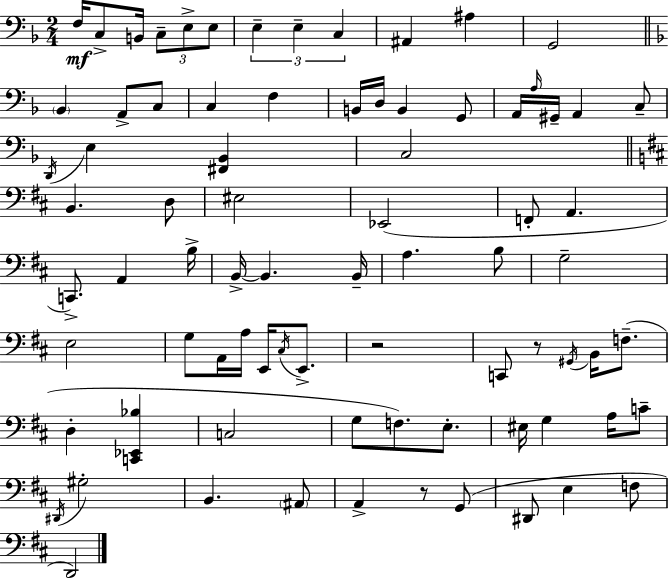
{
  \clef bass
  \numericTimeSignature
  \time 2/4
  \key f \major
  f16\mf c8-> b,16 \tuplet 3/2 { c8-- e8-> e8 } | \tuplet 3/2 { e4-- e4-- c4 } | ais,4 ais4 | g,2 | \break \bar "||" \break \key d \minor \parenthesize bes,4 a,8-> c8 | c4 f4 | b,16 d16 b,4 g,8 | a,16 \grace { a16 } gis,16-- a,4 c8-- | \break \acciaccatura { d,16 } e4 <fis, bes,>4 | c2 | \bar "||" \break \key d \major b,4. d8 | eis2 | ees,2( | f,8-. a,4. | \break c,8.->) a,4 b16-> | b,16->~ b,4. b,16-- | a4. b8 | g2-- | \break e2 | g8 a,16 a16 e,16 \acciaccatura { cis16 } e,8.-> | r2 | c,8 r8 \acciaccatura { gis,16 } b,16 f8.--( | \break d4-. <c, ees, bes>4 | c2 | g8 f8.) e8.-. | eis16 g4 a16 c'8-- | \break \acciaccatura { dis,16 } gis2-. | b,4. \parenthesize ais,8 | a,4-> r8 g,8( | dis,8 e4 f8 | \break d,2) | \bar "|."
}